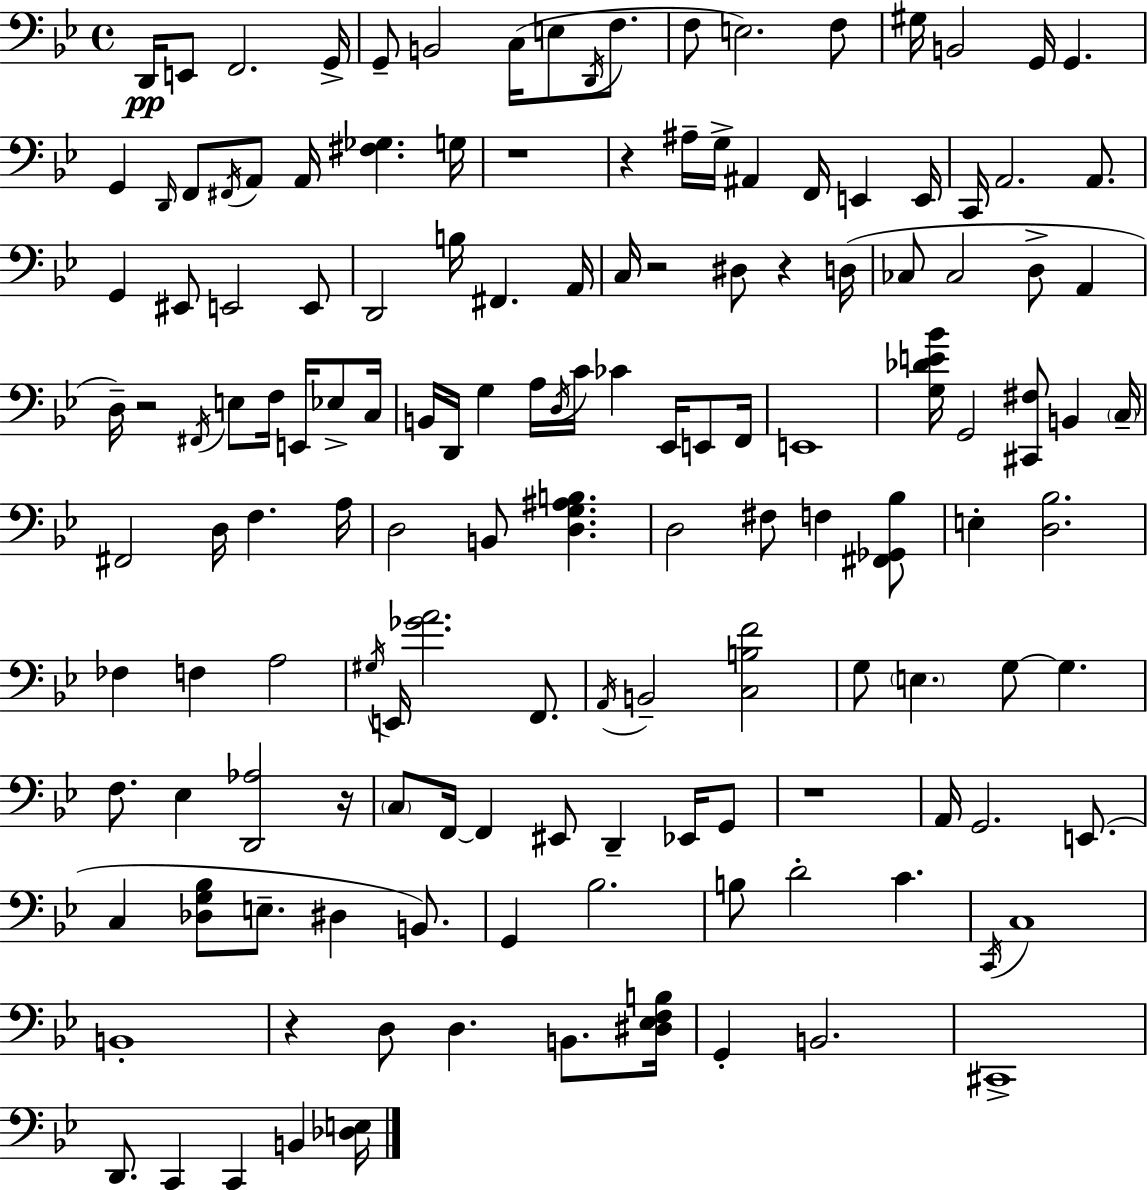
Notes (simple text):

D2/s E2/e F2/h. G2/s G2/e B2/h C3/s E3/e {D2/s} F3/e. F3/e E3/h. F3/e G#3/s B2/h G2/s G2/q. G2/q {D2/s} F2/e {F#2/s} A2/e A2/s [F#3,Gb3]/q. G3/s R/w R/q A#3/s G3/s A#2/q F2/s E2/q E2/s C2/s A2/h. A2/e. G2/q E#2/e E2/h E2/e D2/h B3/s F#2/q. A2/s C3/s R/h D#3/e R/q D3/s Cb3/e Cb3/h D3/e A2/q D3/s R/h {F#2/s} E3/e F3/s E2/s Eb3/e C3/s B2/s D2/s G3/q A3/s {D3/s} C4/s Cb4/q Eb2/s E2/e F2/s E2/w [G3,Db4,E4,Bb4]/s G2/h [C#2,F#3]/e B2/q C3/s F#2/h D3/s F3/q. A3/s D3/h B2/e [D3,G3,A#3,B3]/q. D3/h F#3/e F3/q [F#2,Gb2,Bb3]/e E3/q [D3,Bb3]/h. Fb3/q F3/q A3/h {G#3/s} E2/s [Gb4,A4]/h. F2/e. {A2/s} B2/h [C3,B3,F4]/h G3/e E3/q. G3/e G3/q. F3/e. Eb3/q [D2,Ab3]/h R/s C3/e F2/s F2/q E#2/e D2/q Eb2/s G2/e R/w A2/s G2/h. E2/e. C3/q [Db3,G3,Bb3]/e E3/e. D#3/q B2/e. G2/q Bb3/h. B3/e D4/h C4/q. {C2/s} C3/w B2/w R/q D3/e D3/q. B2/e. [D#3,Eb3,F3,B3]/s G2/q B2/h. C#2/w D2/e. C2/q C2/q B2/q [Db3,E3]/s